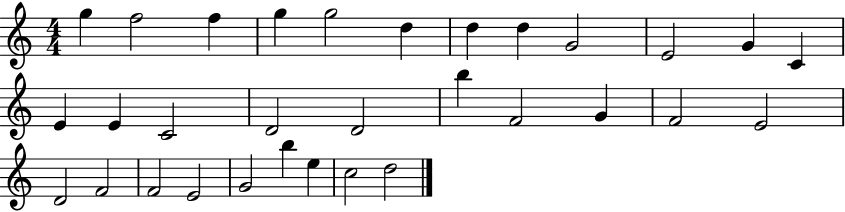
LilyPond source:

{
  \clef treble
  \numericTimeSignature
  \time 4/4
  \key c \major
  g''4 f''2 f''4 | g''4 g''2 d''4 | d''4 d''4 g'2 | e'2 g'4 c'4 | \break e'4 e'4 c'2 | d'2 d'2 | b''4 f'2 g'4 | f'2 e'2 | \break d'2 f'2 | f'2 e'2 | g'2 b''4 e''4 | c''2 d''2 | \break \bar "|."
}